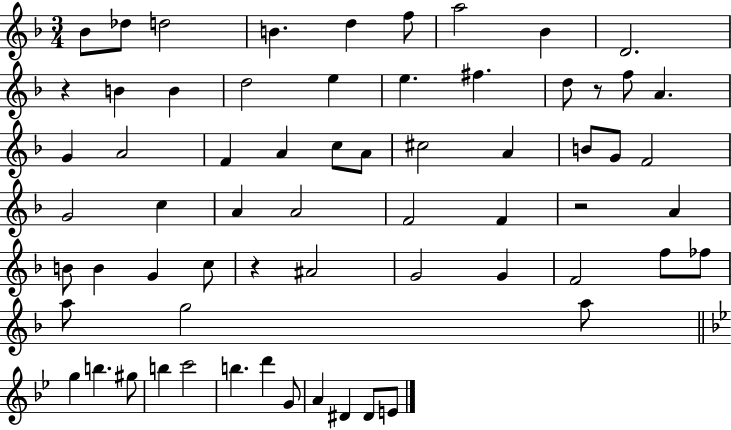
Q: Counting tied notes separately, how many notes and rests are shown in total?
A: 65